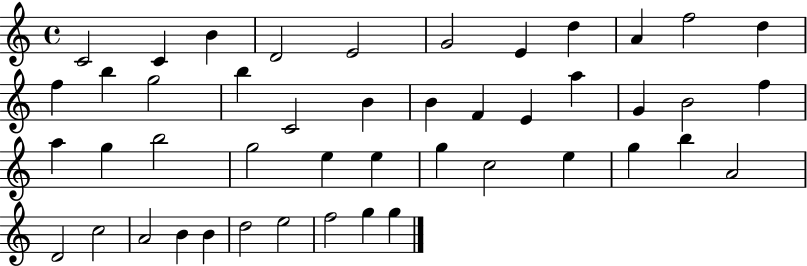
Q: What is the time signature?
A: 4/4